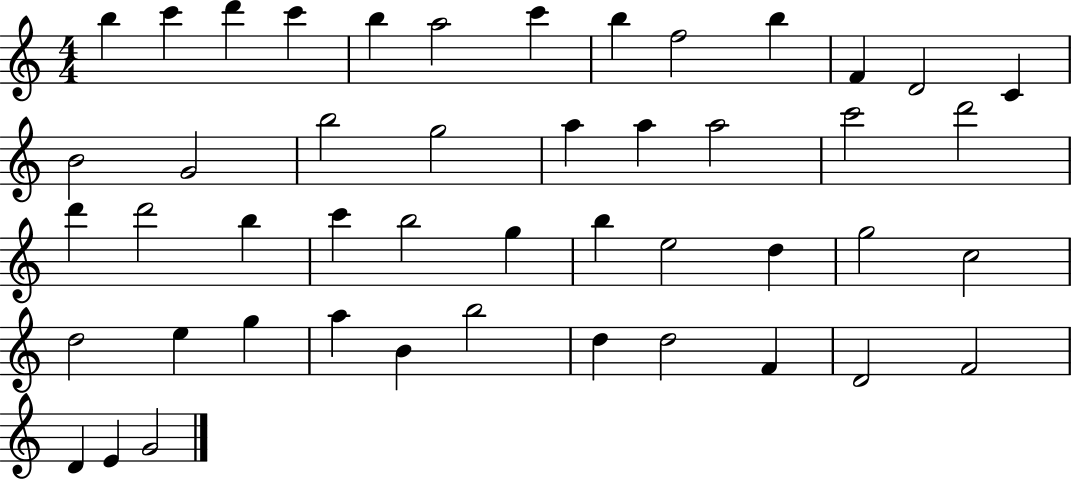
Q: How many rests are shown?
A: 0